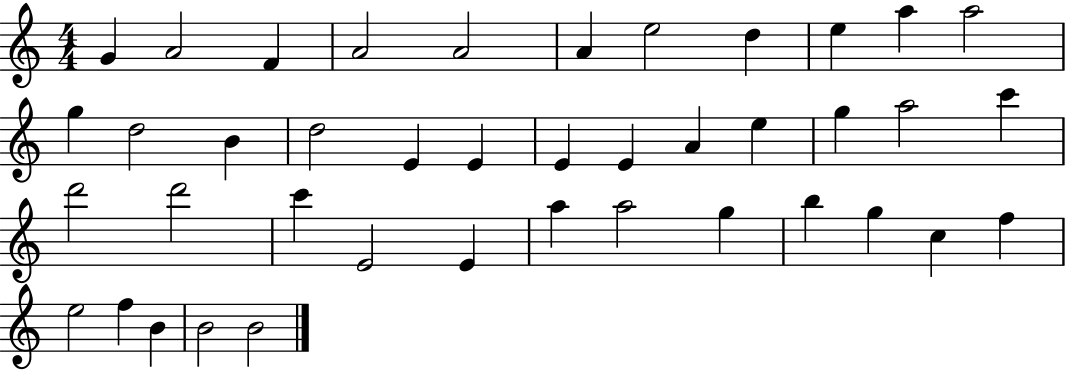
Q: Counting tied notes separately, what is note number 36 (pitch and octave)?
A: F5